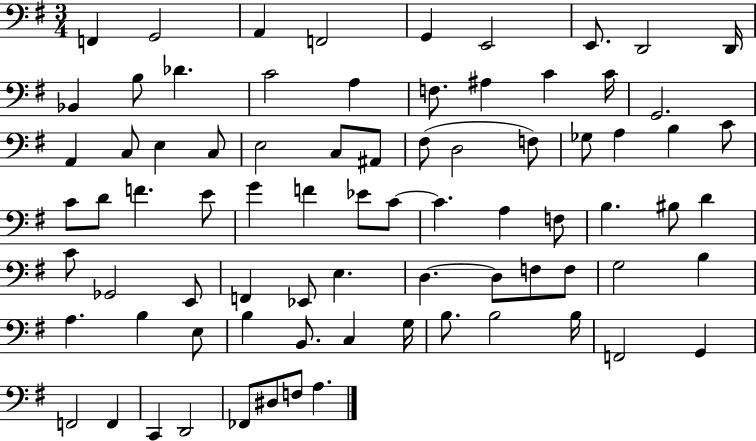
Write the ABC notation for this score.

X:1
T:
M:3/4
L:1/8
K:G clef=bass
=F,,2 G,,4 | A,,2 =F,,4 | G,,2 E,,4 | E,,3/2 D,,4 D,,/2 |
_B,,2 =B, _D3 | C4 A,2 | =F,3/2 ^A,2 C2 C/2 | G,,6 |
A,,2 C, E,2 C, | E,4 C, ^A,, | (F, D,4 =F,) | _G, A,2 B,2 C |
C D =F3 E | G2 =F2 _E C- | C3 A,2 =F, | B,3 ^B, D2 |
C _G,,4 E,, | =F,,2 _E,, =E,3 | D,3- D, =F, =F, | G,4 B,2 |
A,3 B,2 E, | B,2 B,,3/2 C,2 G,/2 | B,3/2 B,4 B,/2 | =F,,4 G,,2 |
=F,,4 =F,,2 | C,,2 D,,4 | _F,, ^D, =F, A,3 |]